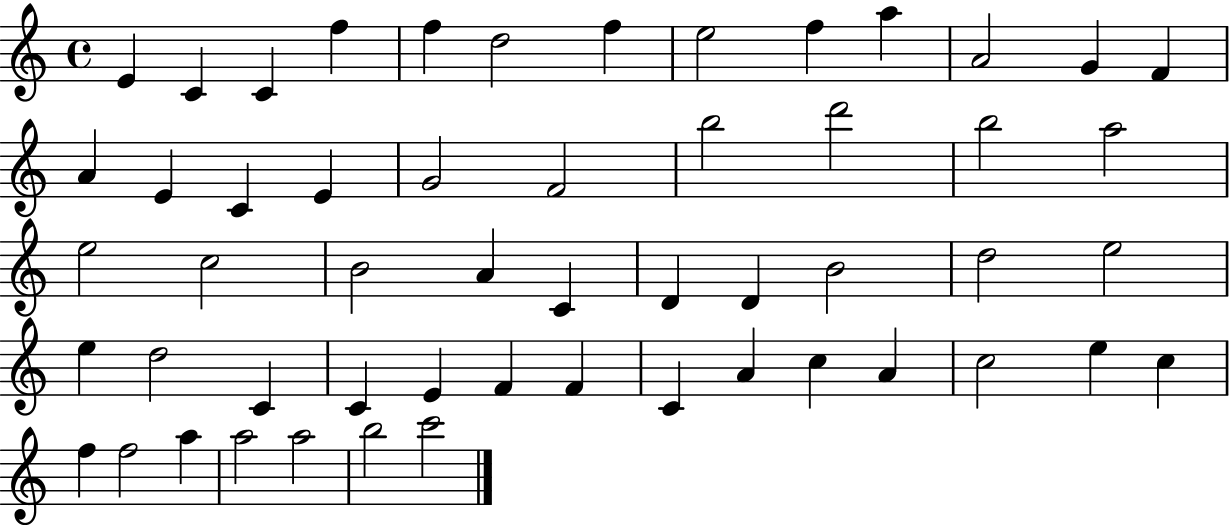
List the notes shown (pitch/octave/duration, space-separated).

E4/q C4/q C4/q F5/q F5/q D5/h F5/q E5/h F5/q A5/q A4/h G4/q F4/q A4/q E4/q C4/q E4/q G4/h F4/h B5/h D6/h B5/h A5/h E5/h C5/h B4/h A4/q C4/q D4/q D4/q B4/h D5/h E5/h E5/q D5/h C4/q C4/q E4/q F4/q F4/q C4/q A4/q C5/q A4/q C5/h E5/q C5/q F5/q F5/h A5/q A5/h A5/h B5/h C6/h